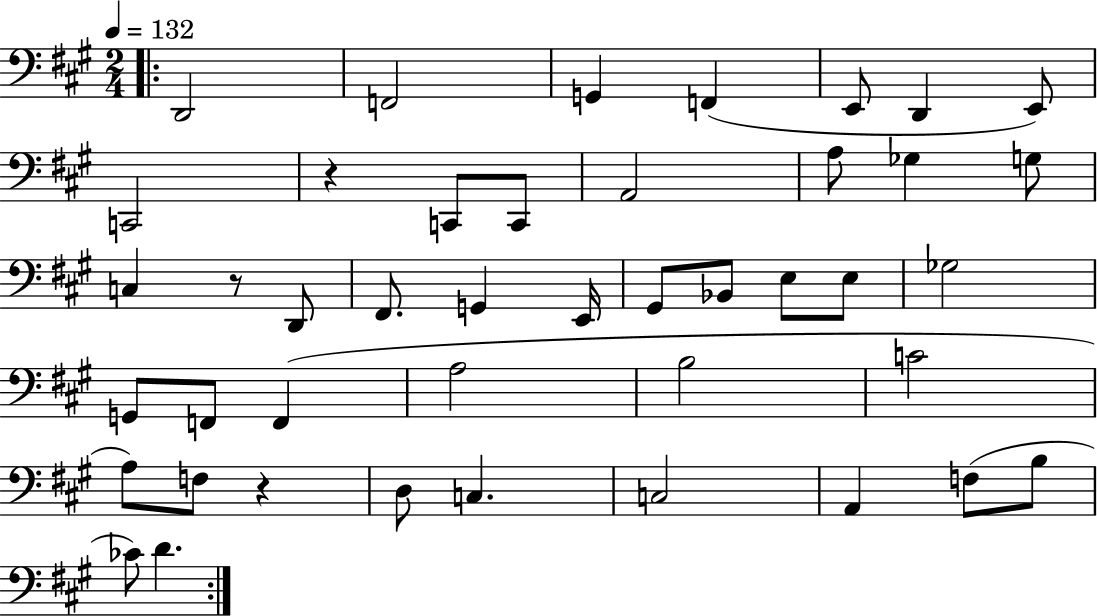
X:1
T:
M:2/4
L:1/8
Q:1/4=132
K:A clef=bass
|: D,,4 | =F,,4 | =G,,2 (=F,,2 | E,, D,,2 E,,) |
=C,,4 | z2 =C,, =C,, | A,,4 | A, _G,2 =G, |
=C,2 z D,, | F,,3/2 =G,,2 E,,/2 | G,, _B,, E, E, | _G,4 |
=G,, =F,, (=F,,2 | A,4 | B,4 | =C4 |
A,) =F, z2 | D, =C,3 | =C,4 | A,,2 (=F, B, |
_C) D3 :|